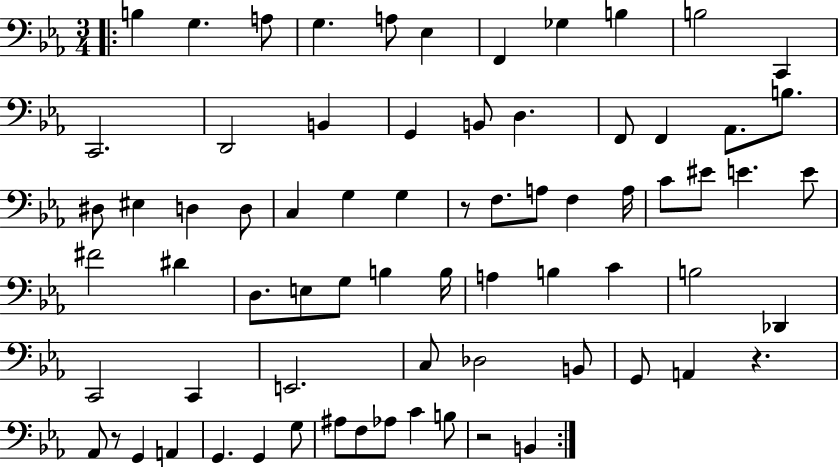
B3/q G3/q. A3/e G3/q. A3/e Eb3/q F2/q Gb3/q B3/q B3/h C2/q C2/h. D2/h B2/q G2/q B2/e D3/q. F2/e F2/q Ab2/e. B3/e. D#3/e E#3/q D3/q D3/e C3/q G3/q G3/q R/e F3/e. A3/e F3/q A3/s C4/e E#4/e E4/q. E4/e F#4/h D#4/q D3/e. E3/e G3/e B3/q B3/s A3/q B3/q C4/q B3/h Db2/q C2/h C2/q E2/h. C3/e Db3/h B2/e G2/e A2/q R/q. Ab2/e R/e G2/q A2/q G2/q. G2/q G3/e A#3/e F3/e Ab3/e C4/q B3/e R/h B2/q